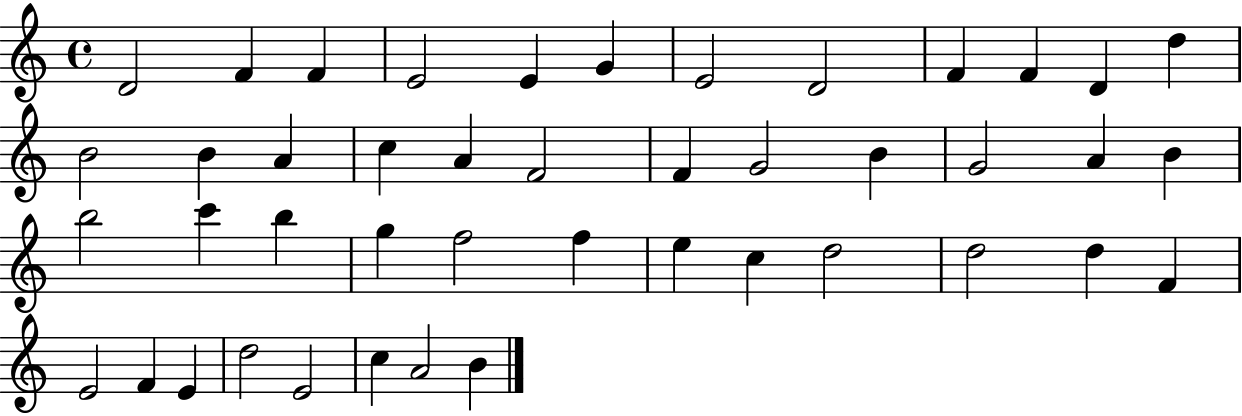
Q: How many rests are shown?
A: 0